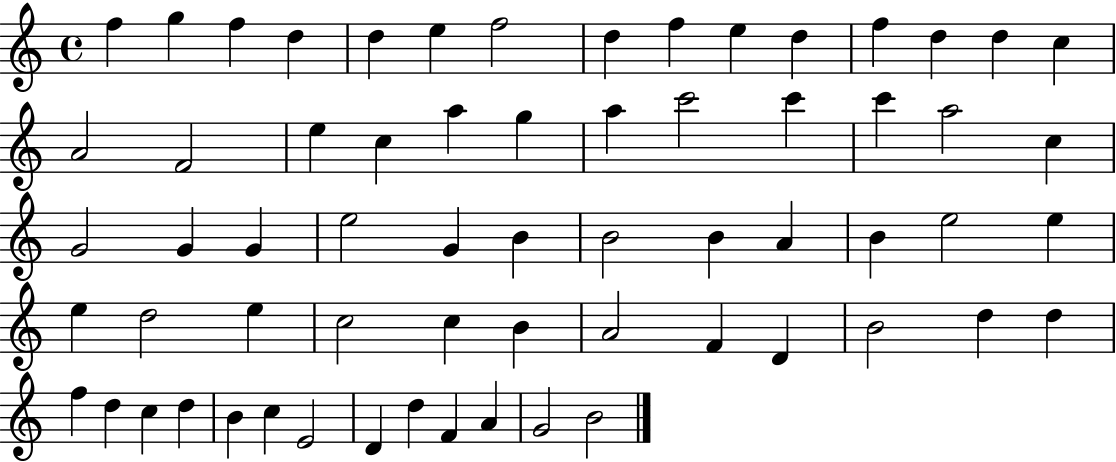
{
  \clef treble
  \time 4/4
  \defaultTimeSignature
  \key c \major
  f''4 g''4 f''4 d''4 | d''4 e''4 f''2 | d''4 f''4 e''4 d''4 | f''4 d''4 d''4 c''4 | \break a'2 f'2 | e''4 c''4 a''4 g''4 | a''4 c'''2 c'''4 | c'''4 a''2 c''4 | \break g'2 g'4 g'4 | e''2 g'4 b'4 | b'2 b'4 a'4 | b'4 e''2 e''4 | \break e''4 d''2 e''4 | c''2 c''4 b'4 | a'2 f'4 d'4 | b'2 d''4 d''4 | \break f''4 d''4 c''4 d''4 | b'4 c''4 e'2 | d'4 d''4 f'4 a'4 | g'2 b'2 | \break \bar "|."
}